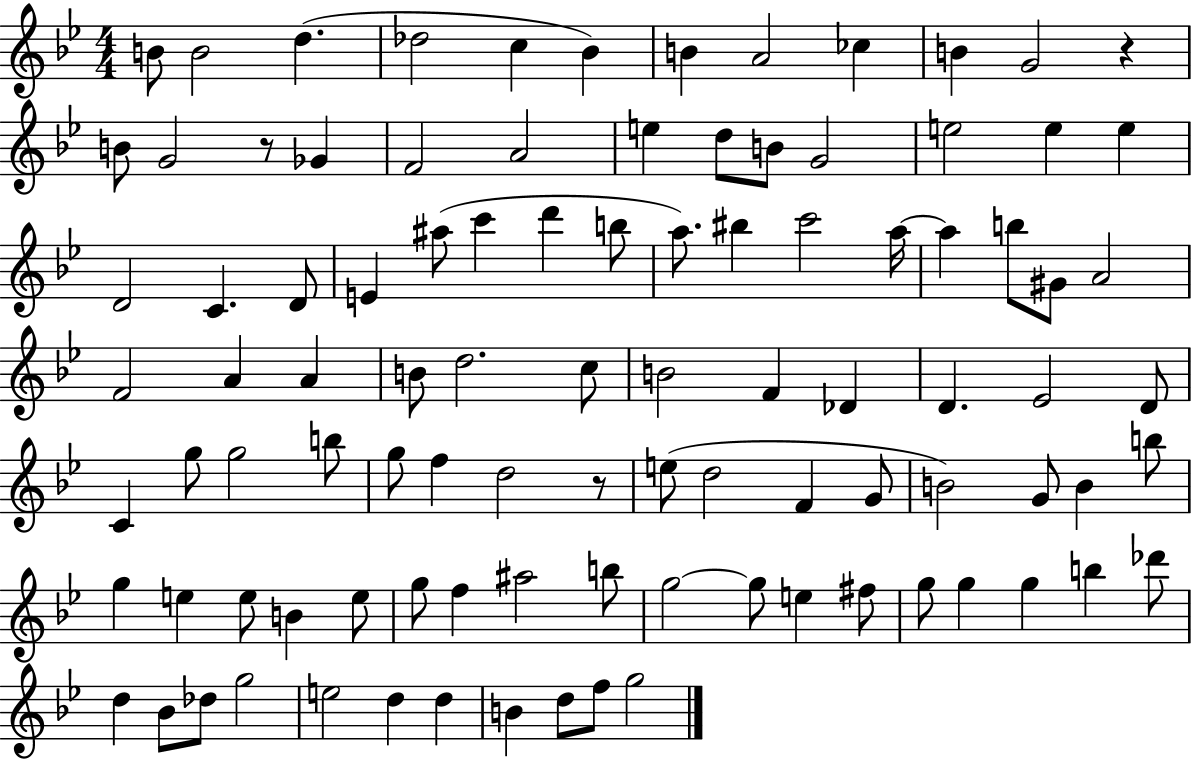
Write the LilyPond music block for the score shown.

{
  \clef treble
  \numericTimeSignature
  \time 4/4
  \key bes \major
  b'8 b'2 d''4.( | des''2 c''4 bes'4) | b'4 a'2 ces''4 | b'4 g'2 r4 | \break b'8 g'2 r8 ges'4 | f'2 a'2 | e''4 d''8 b'8 g'2 | e''2 e''4 e''4 | \break d'2 c'4. d'8 | e'4 ais''8( c'''4 d'''4 b''8 | a''8.) bis''4 c'''2 a''16~ | a''4 b''8 gis'8 a'2 | \break f'2 a'4 a'4 | b'8 d''2. c''8 | b'2 f'4 des'4 | d'4. ees'2 d'8 | \break c'4 g''8 g''2 b''8 | g''8 f''4 d''2 r8 | e''8( d''2 f'4 g'8 | b'2) g'8 b'4 b''8 | \break g''4 e''4 e''8 b'4 e''8 | g''8 f''4 ais''2 b''8 | g''2~ g''8 e''4 fis''8 | g''8 g''4 g''4 b''4 des'''8 | \break d''4 bes'8 des''8 g''2 | e''2 d''4 d''4 | b'4 d''8 f''8 g''2 | \bar "|."
}